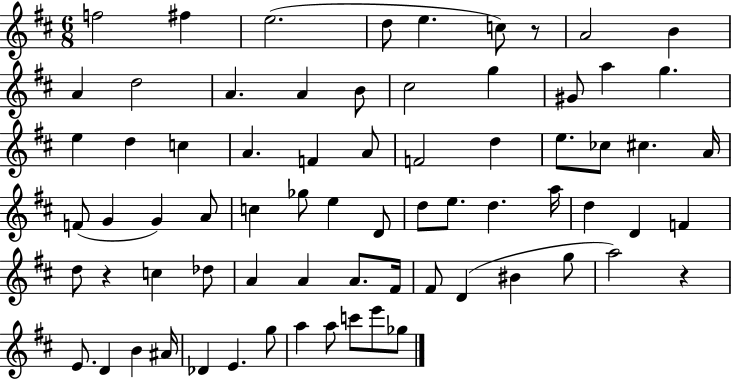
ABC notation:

X:1
T:
M:6/8
L:1/8
K:D
=f4 ^f2 | (e6 | d e3 =c) z | A4 B2 |
A2 d4 | A3 A2 B | c4 g2 | ^G a2 =g3 |
e2 d2 =c2 | A3 =F2 A | =F4 d2 | e3/2 _c ^c3 A/2 |
(=F G2 G2) A | =c2 _g e2 D | d e3/2 d3 a/2 | d2 D2 =F2 |
d z2 =c2 _d | A2 A2 A3/2 F/2 | F (D2 ^B2 g | a4) z2 |
E3/2 D2 B2 ^A/2 | _D2 E3 g | a2 a =c' e' _g |]